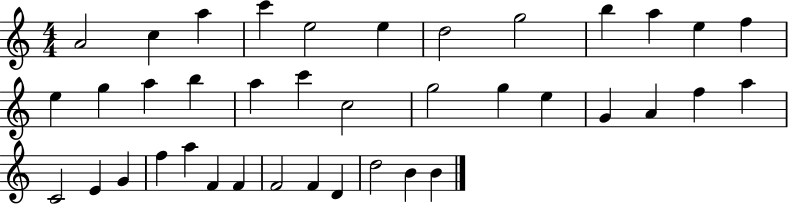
A4/h C5/q A5/q C6/q E5/h E5/q D5/h G5/h B5/q A5/q E5/q F5/q E5/q G5/q A5/q B5/q A5/q C6/q C5/h G5/h G5/q E5/q G4/q A4/q F5/q A5/q C4/h E4/q G4/q F5/q A5/q F4/q F4/q F4/h F4/q D4/q D5/h B4/q B4/q